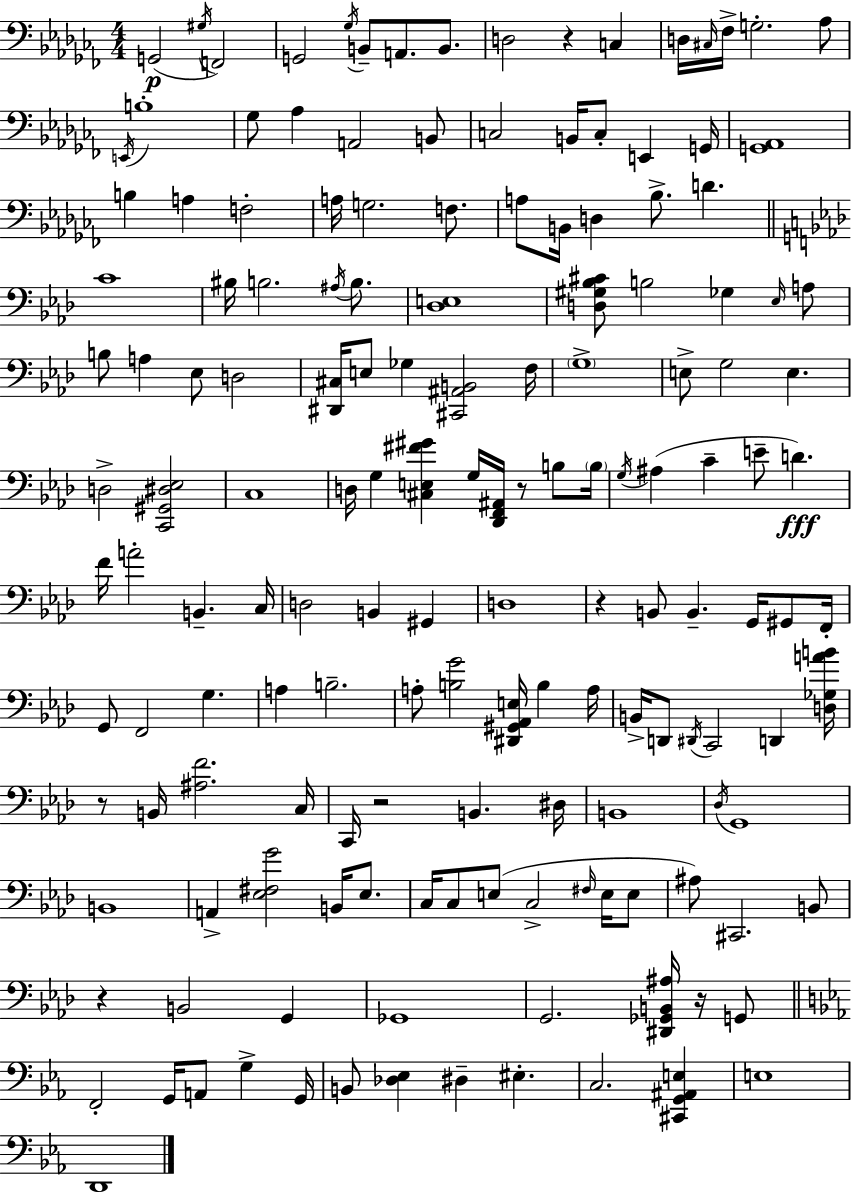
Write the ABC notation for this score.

X:1
T:
M:4/4
L:1/8
K:Abm clef=bass
(!p!=G,,4 {/^G,/2} =F,,4) | =G,,4 {/_G,/2} !tenuto!=B,, =A,,3/2 =B,,3/2 | =D,4 z2 =C,2 | =D,/2 {^C,/2} !accent!F,/2 .=G,6 A, |
{/=E,,/2} .=B,8 | G, A,2 =A,,4 =B,, | =C,4 =B,,/2 .=C, =E,,2 =G,,/2 | [=G,,A,,]8 |
=B,2 =A,2 .=F,4 | =A,/2 =G,6 =F,3/2 | =A, =B,,/2 =D,2 !accent!_B,3/2 =D3 ||
K:Ab clef=bass
C8 | ^B,/2 =B,6 {/^A,/2} =B,3/2 | [D,=E,]8 | [=D,^G,B,^C] =B,4 _G,2 {E,/2} =A, |
=B, =A,2 E, =D,4 | [^D,,^C,]/2 =E, _G,2 [^C,,^A,,=B,,]4 F,/2 | !accent!G,8 | !accent!=E, G,4 =E,3 |
!accent!=D,4 [C,,^G,,^D,E,]4 | C,8 | =D,/2 G,2 [^C,=E,^F^G]2 =G,/2 [_D,,=F,,^A,,]/2 z =B, =B,/2 | {/G,/2} (^A,2 !tenuto!C2 !tenuto!=E !fff!=D3) |
F/2 .=A4 !tenuto!=B,,3 C,/2 | =D,4 =B,,2 ^G,,2 | =D,8 | z2 =B,, !tenuto!=B,,3 G,,/2 ^G,, .F,,/2 |
G,, F,,4 G,3 | =A,2 !tenuto!=B,6 | .=A, [=B,G]4 [^D,,^G,,_A,,=E,]/2 =B,2 =A,/2 | !accent!=B,,/2 =D,, {/^D,,/2} C,,4 =D,,2 [=D,_G,=A=B]/2 |
z =B,,/2 [^A,F]6 C,/2 | C,,/2 z4 =B,,3 ^D,/2 | =B,,8 | {/D,/2} G,,8 |
=B,,8 | !accent!=A,,2 [E,^F,G]4 =B,,/2 E,3/2 | C,/2 C, (=E, !accent!C,4 {^F,/2} =E,/2 =E, | ^A,) ^C,,6 =B,, |
z2 =B,,4 G,,2 | _G,,8 | G,,6 [^D,,_G,,=B,,^A,]/2 z/2 =G,, ||
K:Eb clef=bass
.F,,4 G,,/2 =A,, !accent!G,2 G,,/2 | =B,, [_D,E,]2 !tenuto!^D,2 .^E,3 | C,6 [^C,,G,,^A,,=E,]2 | =E,8 |
D,,8 |]